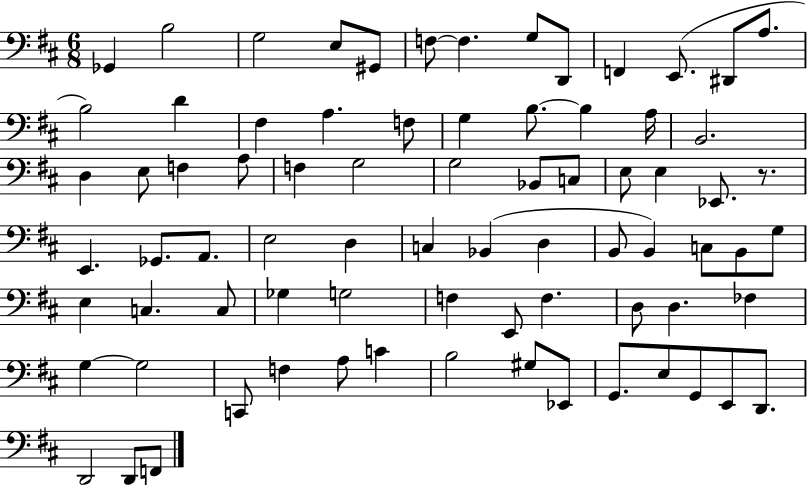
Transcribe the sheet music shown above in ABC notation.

X:1
T:
M:6/8
L:1/8
K:D clef=bass
_G,,2 B,4 | G,4 E, ^G,, | =F,- =F,3 G, D,, | =F,,2 (E,,3/2 ^D,, A,3/2 |
B,4) D2 | F,2 A,3 =F, | G,2 B,3/2- B,2 A,/2 | B,,6 |
D,2 E, =F,2 A, | =F,2 G,4 | G,4 _B,, =C, | E, E,2 _E,,3/2 z3/2 |
E,,3 _G,,3/2 A,,3/2 | E,4 D,2 | =C,2 (_B,,2 D,2 | B,, B,,2) =C, B,, G, |
E,2 =C,3 =C, | _G,2 =G,4 | =F,2 E,, =F,3 | D, D,3 _F,2 |
G,2- G,4 | =C,, =F,2 A, =C2 | B,4 ^G, _E,, | G,,3/2 E, G,, E,, D,,3/2 |
D,,4 D,, =F,, |]